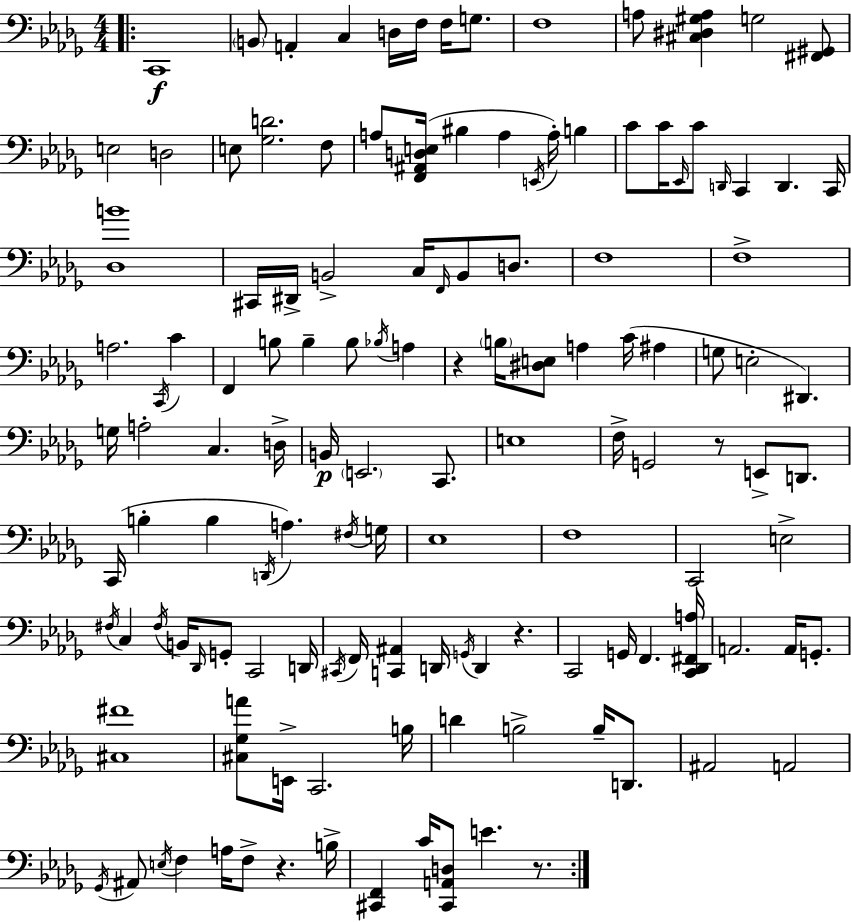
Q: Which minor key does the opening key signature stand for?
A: Bb minor